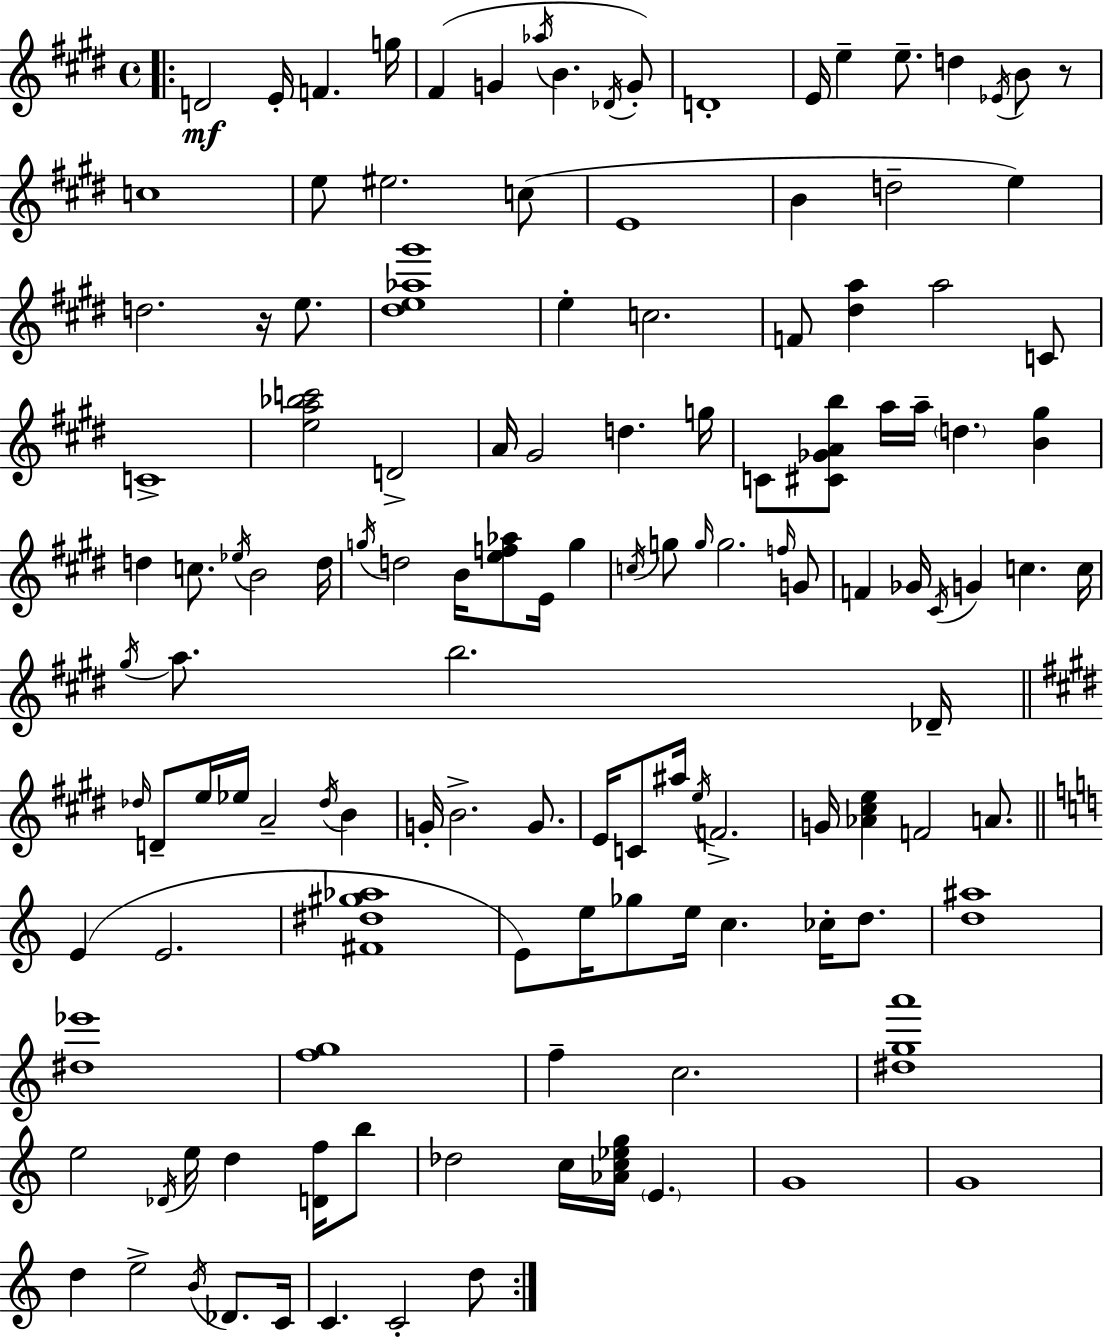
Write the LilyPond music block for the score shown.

{
  \clef treble
  \time 4/4
  \defaultTimeSignature
  \key e \major
  \repeat volta 2 { \bar ".|:" d'2\mf e'16-. f'4. g''16 | fis'4( g'4 \acciaccatura { aes''16 } b'4. \acciaccatura { des'16 } g'8-.) | d'1-. | e'16 e''4-- e''8.-- d''4 \acciaccatura { ees'16 } b'8 r8 | \break c''1 | e''8 eis''2. c''8( | e'1 | b'4 d''2-- e''4) | \break d''2. r16 e''8. | <dis'' e'' aes'' gis'''>1 | e''4-. c''2. | f'8 <dis'' a''>4 a''2 c'8 | \break c'1-> | <e'' a'' bes'' c'''>2 d'2-> | a'16 gis'2 d''4. g''16 | c'8 <cis' ges' a' b''>8 a''16 a''16-- \parenthesize d''4. <b' gis''>4 | \break d''4 c''8. \acciaccatura { ees''16 } b'2 d''16 | \acciaccatura { g''16 } d''2 b'16 <e'' f'' aes''>8 e'16 g''4 | \acciaccatura { c''16 } g''8 \grace { g''16 } g''2. \grace { f''16 } g'8 | f'4 ges'16 \acciaccatura { cis'16 } g'4 c''4. c''16 | \break \acciaccatura { gis''16 } a''8. b''2. des'16-- | \bar "||" \break \key e \major \grace { des''16 } d'8-- e''16 ees''16 a'2-- \acciaccatura { des''16 } b'4 | g'16-. b'2.-> g'8. | e'16 c'8 ais''16 \acciaccatura { e''16 } f'2.-> | g'16 <aes' cis'' e''>4 f'2 a'8. | \break \bar "||" \break \key c \major e'4( e'2. | <fis' dis'' gis'' aes''>1 | e'8) e''16 ges''8 e''16 c''4. ces''16-. d''8. | <d'' ais''>1 | \break <dis'' ees'''>1 | <f'' g''>1 | f''4-- c''2. | <dis'' g'' a'''>1 | \break e''2 \acciaccatura { des'16 } e''16 d''4 <d' f''>16 b''8 | des''2 c''16 <aes' c'' ees'' g''>16 \parenthesize e'4. | g'1 | g'1 | \break d''4 e''2-> \acciaccatura { b'16 } des'8. c'16 | c'4. c'2-. d''8 | }
}